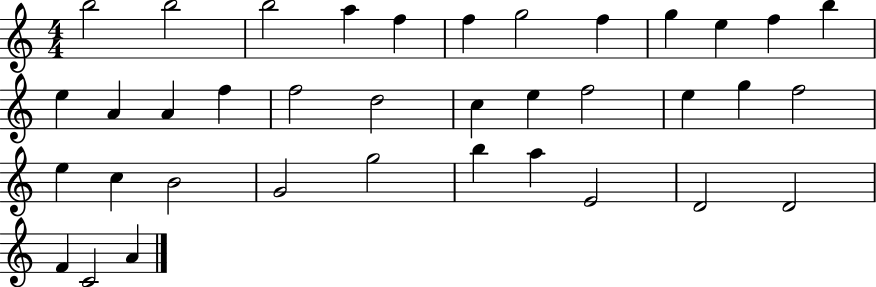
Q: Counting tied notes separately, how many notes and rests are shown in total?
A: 37